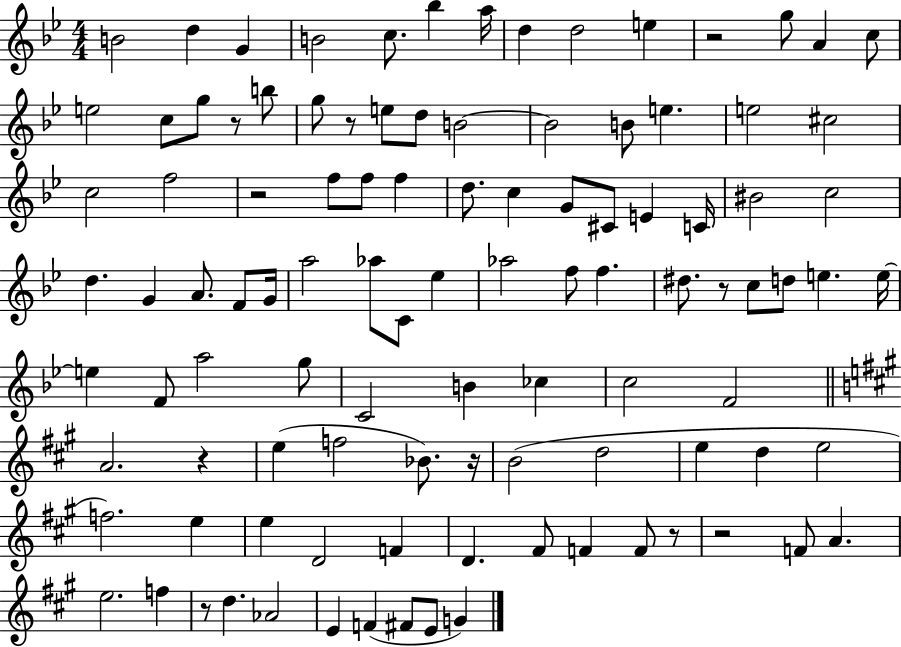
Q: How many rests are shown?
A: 10